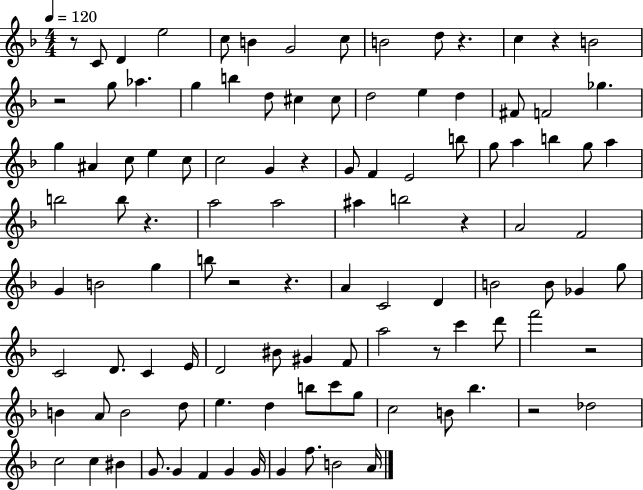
X:1
T:
M:4/4
L:1/8
Q:1/4=120
K:F
z C D2 e4 | c =B2 G4 c | =B4 d z3 | c2 z2 =B4 |
z4 g _a3 | g2 =b2 d ^c2 ^c | d4 e2 d2 | ^F =F4 _g3 |
g2 ^A2 c e2 c | c4 G2 z2 | G F2 E4 =b | g a2 =b2 g a2 |
=b4 =b z3 | a4 a4 | ^a2 =b4 z2 | A4 F4 |
G2 =B4 g2 | =b z4 z3 | A2 C4 D2 | =B4 =B _G2 =g |
C4 D3/2 C2 E/2 | D4 ^B ^G2 F | a4 z c'2 d' | f'4 z4 |
=B2 A =B4 d | e3 d2 =b c' g | c4 =B _b3 | z4 _d4 |
c4 c2 ^B2 | G3/2 G2 F2 G2 G/2 | G2 f3/2 =B4 A/2 |]